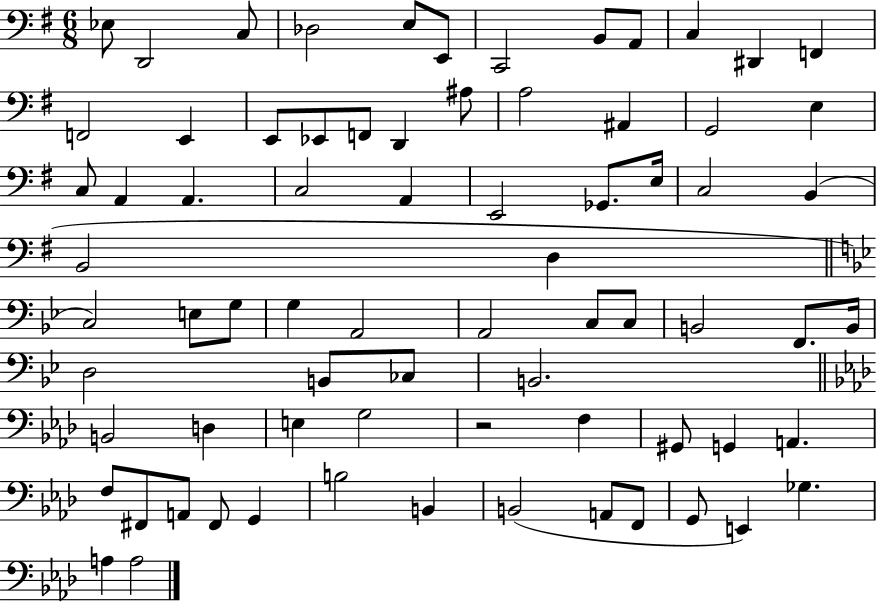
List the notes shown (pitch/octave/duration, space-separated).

Eb3/e D2/h C3/e Db3/h E3/e E2/e C2/h B2/e A2/e C3/q D#2/q F2/q F2/h E2/q E2/e Eb2/e F2/e D2/q A#3/e A3/h A#2/q G2/h E3/q C3/e A2/q A2/q. C3/h A2/q E2/h Gb2/e. E3/s C3/h B2/q B2/h D3/q C3/h E3/e G3/e G3/q A2/h A2/h C3/e C3/e B2/h F2/e. B2/s D3/h B2/e Cb3/e B2/h. B2/h D3/q E3/q G3/h R/h F3/q G#2/e G2/q A2/q. F3/e F#2/e A2/e F#2/e G2/q B3/h B2/q B2/h A2/e F2/e G2/e E2/q Gb3/q. A3/q A3/h